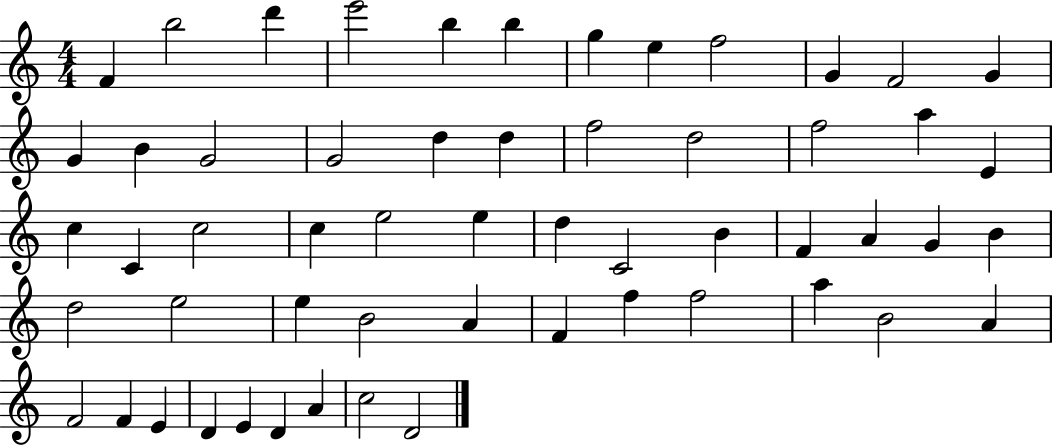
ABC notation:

X:1
T:
M:4/4
L:1/8
K:C
F2 b4 d'2 | e'4 b2 b2 | g2 e2 f4 | G2 F4 G2 |
G2 B2 G4 | G4 d2 d2 | f4 d4 | f4 a2 E2 |
c2 C2 c4 | c2 e4 e2 | d2 C4 B2 | F2 A2 G2 B2 |
d4 e4 | e2 B4 A2 | F2 f2 f4 | a2 B4 A2 |
F4 F2 E2 | D2 E2 D2 A2 | c4 D4 |]